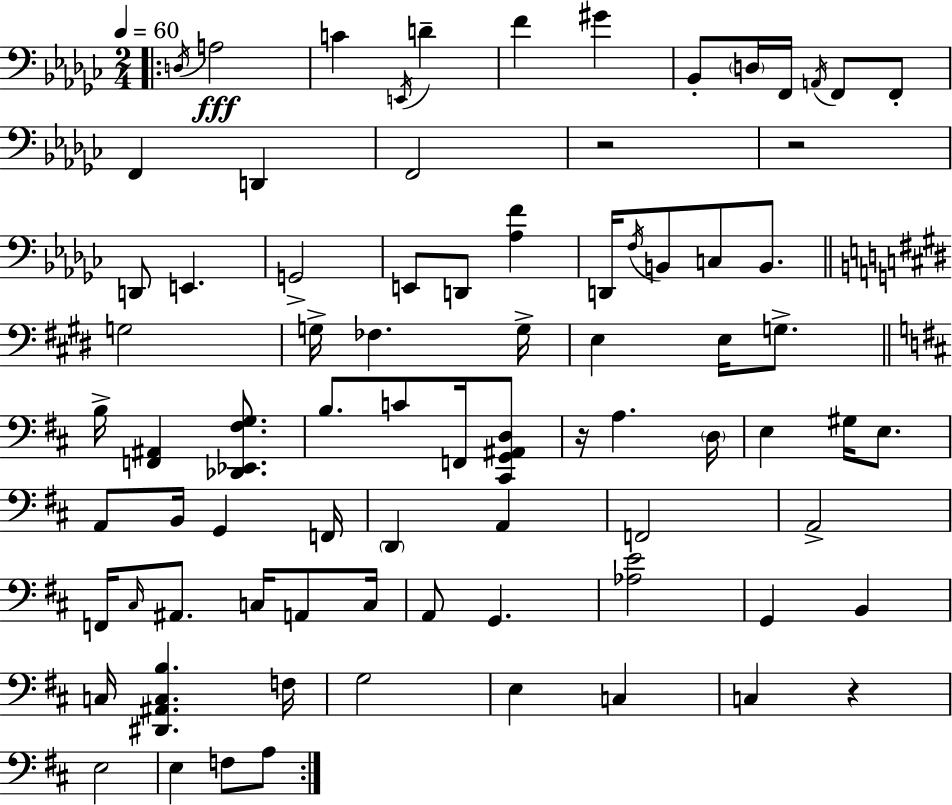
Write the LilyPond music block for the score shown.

{
  \clef bass
  \numericTimeSignature
  \time 2/4
  \key ees \minor
  \tempo 4 = 60
  \repeat volta 2 { \bar ".|:" \acciaccatura { d16 }\fff a2 | c'4 \acciaccatura { e,16 } d'4-- | f'4 gis'4 | bes,8-. \parenthesize d16 f,16 \acciaccatura { a,16 } f,8 f,8-. | \break f,4 d,4 | f,2 | r2 | r2 | \break d,8 e,4. | g,2-> | e,8 d,8 <aes f'>4 | d,16 \acciaccatura { f16 } b,8 c8 b,8. | \break \bar "||" \break \key e \major g2 | g16-> fes4. g16-> | e4 e16 g8.-> | \bar "||" \break \key d \major b16-> <f, ais,>4 <des, ees, fis g>8. | b8. c'8 f,16 <cis, g, ais, d>8 | r16 a4. \parenthesize d16 | e4 gis16 e8. | \break a,8 b,16 g,4 f,16 | \parenthesize d,4 a,4 | f,2 | a,2-> | \break f,16 \grace { cis16 } ais,8. c16 a,8 c16 | a,8 g,4. | <aes e'>2 | g,4 b,4 | \break c16 <dis, ais, c b>4. f16 | g2 | e4 c4 | c4 r4 | \break e2 | e4 f8 a8 | }
}